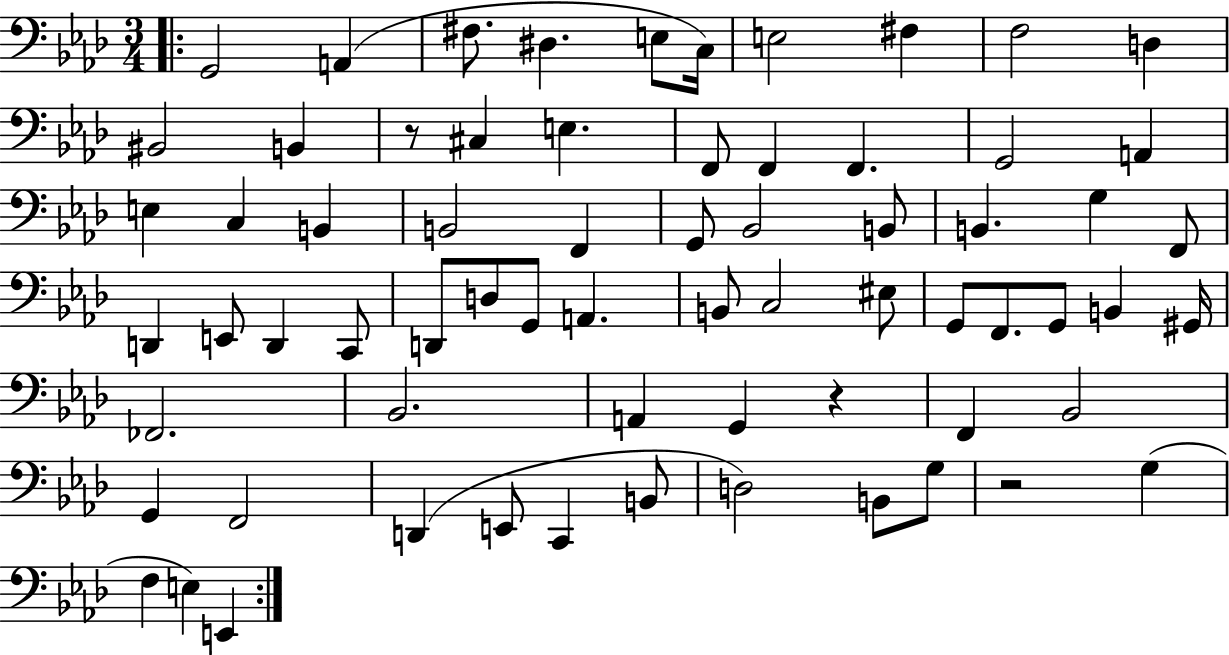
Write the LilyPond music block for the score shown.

{
  \clef bass
  \numericTimeSignature
  \time 3/4
  \key aes \major
  \repeat volta 2 { \bar ".|:" g,2 a,4( | fis8. dis4. e8 c16) | e2 fis4 | f2 d4 | \break bis,2 b,4 | r8 cis4 e4. | f,8 f,4 f,4. | g,2 a,4 | \break e4 c4 b,4 | b,2 f,4 | g,8 bes,2 b,8 | b,4. g4 f,8 | \break d,4 e,8 d,4 c,8 | d,8 d8 g,8 a,4. | b,8 c2 eis8 | g,8 f,8. g,8 b,4 gis,16 | \break fes,2. | bes,2. | a,4 g,4 r4 | f,4 bes,2 | \break g,4 f,2 | d,4( e,8 c,4 b,8 | d2) b,8 g8 | r2 g4( | \break f4 e4) e,4 | }
}